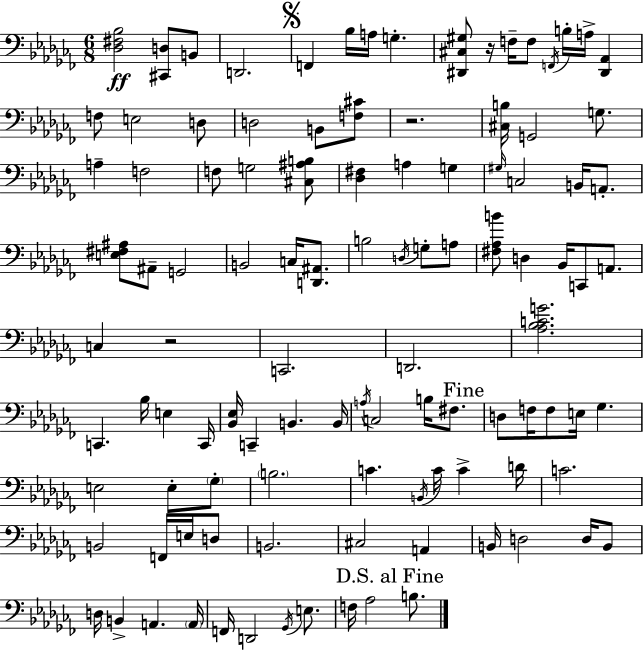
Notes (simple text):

[Db3,F#3,Bb3]/h [C#2,D3]/e B2/e D2/h. F2/q Bb3/s A3/s G3/q. [D#2,C#3,G#3]/e R/s F3/s F3/e {F2/s} B3/s A3/s [D#2,Ab2]/q F3/e E3/h D3/e D3/h B2/e [F3,C#4]/e R/h. [C#3,B3]/s G2/h G3/e. A3/q F3/h F3/e G3/h [C#3,A#3,B3]/e [Db3,F#3]/q A3/q G3/q {G#3/s} C3/h B2/s A2/e. [E3,F#3,A#3]/e A#2/e G2/h B2/h C3/s [D2,A#2]/e. B3/h {D3/s} G3/e A3/e [F#3,Ab3,B4]/e D3/q Bb2/s C2/e A2/e. C3/q R/h C2/h. D2/h. [Ab3,Bb3,C4,G4]/h. C2/q. Bb3/s E3/q C2/s [Bb2,Eb3]/s C2/q B2/q. B2/s {A3/s} C3/h B3/s F#3/e. D3/e F3/s F3/e E3/s Gb3/q. E3/h E3/e Gb3/e B3/h. C4/q. {B2/s} C4/s C4/q D4/s C4/h. B2/h F2/s E3/s D3/e B2/h. C#3/h A2/q B2/s D3/h D3/s B2/e D3/s B2/q A2/q. A2/s F2/s D2/h {Gb2/s} E3/e. F3/s Ab3/h B3/e.